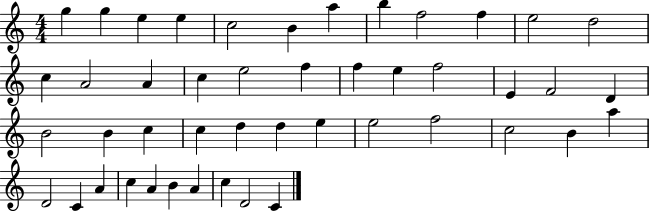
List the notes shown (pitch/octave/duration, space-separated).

G5/q G5/q E5/q E5/q C5/h B4/q A5/q B5/q F5/h F5/q E5/h D5/h C5/q A4/h A4/q C5/q E5/h F5/q F5/q E5/q F5/h E4/q F4/h D4/q B4/h B4/q C5/q C5/q D5/q D5/q E5/q E5/h F5/h C5/h B4/q A5/q D4/h C4/q A4/q C5/q A4/q B4/q A4/q C5/q D4/h C4/q